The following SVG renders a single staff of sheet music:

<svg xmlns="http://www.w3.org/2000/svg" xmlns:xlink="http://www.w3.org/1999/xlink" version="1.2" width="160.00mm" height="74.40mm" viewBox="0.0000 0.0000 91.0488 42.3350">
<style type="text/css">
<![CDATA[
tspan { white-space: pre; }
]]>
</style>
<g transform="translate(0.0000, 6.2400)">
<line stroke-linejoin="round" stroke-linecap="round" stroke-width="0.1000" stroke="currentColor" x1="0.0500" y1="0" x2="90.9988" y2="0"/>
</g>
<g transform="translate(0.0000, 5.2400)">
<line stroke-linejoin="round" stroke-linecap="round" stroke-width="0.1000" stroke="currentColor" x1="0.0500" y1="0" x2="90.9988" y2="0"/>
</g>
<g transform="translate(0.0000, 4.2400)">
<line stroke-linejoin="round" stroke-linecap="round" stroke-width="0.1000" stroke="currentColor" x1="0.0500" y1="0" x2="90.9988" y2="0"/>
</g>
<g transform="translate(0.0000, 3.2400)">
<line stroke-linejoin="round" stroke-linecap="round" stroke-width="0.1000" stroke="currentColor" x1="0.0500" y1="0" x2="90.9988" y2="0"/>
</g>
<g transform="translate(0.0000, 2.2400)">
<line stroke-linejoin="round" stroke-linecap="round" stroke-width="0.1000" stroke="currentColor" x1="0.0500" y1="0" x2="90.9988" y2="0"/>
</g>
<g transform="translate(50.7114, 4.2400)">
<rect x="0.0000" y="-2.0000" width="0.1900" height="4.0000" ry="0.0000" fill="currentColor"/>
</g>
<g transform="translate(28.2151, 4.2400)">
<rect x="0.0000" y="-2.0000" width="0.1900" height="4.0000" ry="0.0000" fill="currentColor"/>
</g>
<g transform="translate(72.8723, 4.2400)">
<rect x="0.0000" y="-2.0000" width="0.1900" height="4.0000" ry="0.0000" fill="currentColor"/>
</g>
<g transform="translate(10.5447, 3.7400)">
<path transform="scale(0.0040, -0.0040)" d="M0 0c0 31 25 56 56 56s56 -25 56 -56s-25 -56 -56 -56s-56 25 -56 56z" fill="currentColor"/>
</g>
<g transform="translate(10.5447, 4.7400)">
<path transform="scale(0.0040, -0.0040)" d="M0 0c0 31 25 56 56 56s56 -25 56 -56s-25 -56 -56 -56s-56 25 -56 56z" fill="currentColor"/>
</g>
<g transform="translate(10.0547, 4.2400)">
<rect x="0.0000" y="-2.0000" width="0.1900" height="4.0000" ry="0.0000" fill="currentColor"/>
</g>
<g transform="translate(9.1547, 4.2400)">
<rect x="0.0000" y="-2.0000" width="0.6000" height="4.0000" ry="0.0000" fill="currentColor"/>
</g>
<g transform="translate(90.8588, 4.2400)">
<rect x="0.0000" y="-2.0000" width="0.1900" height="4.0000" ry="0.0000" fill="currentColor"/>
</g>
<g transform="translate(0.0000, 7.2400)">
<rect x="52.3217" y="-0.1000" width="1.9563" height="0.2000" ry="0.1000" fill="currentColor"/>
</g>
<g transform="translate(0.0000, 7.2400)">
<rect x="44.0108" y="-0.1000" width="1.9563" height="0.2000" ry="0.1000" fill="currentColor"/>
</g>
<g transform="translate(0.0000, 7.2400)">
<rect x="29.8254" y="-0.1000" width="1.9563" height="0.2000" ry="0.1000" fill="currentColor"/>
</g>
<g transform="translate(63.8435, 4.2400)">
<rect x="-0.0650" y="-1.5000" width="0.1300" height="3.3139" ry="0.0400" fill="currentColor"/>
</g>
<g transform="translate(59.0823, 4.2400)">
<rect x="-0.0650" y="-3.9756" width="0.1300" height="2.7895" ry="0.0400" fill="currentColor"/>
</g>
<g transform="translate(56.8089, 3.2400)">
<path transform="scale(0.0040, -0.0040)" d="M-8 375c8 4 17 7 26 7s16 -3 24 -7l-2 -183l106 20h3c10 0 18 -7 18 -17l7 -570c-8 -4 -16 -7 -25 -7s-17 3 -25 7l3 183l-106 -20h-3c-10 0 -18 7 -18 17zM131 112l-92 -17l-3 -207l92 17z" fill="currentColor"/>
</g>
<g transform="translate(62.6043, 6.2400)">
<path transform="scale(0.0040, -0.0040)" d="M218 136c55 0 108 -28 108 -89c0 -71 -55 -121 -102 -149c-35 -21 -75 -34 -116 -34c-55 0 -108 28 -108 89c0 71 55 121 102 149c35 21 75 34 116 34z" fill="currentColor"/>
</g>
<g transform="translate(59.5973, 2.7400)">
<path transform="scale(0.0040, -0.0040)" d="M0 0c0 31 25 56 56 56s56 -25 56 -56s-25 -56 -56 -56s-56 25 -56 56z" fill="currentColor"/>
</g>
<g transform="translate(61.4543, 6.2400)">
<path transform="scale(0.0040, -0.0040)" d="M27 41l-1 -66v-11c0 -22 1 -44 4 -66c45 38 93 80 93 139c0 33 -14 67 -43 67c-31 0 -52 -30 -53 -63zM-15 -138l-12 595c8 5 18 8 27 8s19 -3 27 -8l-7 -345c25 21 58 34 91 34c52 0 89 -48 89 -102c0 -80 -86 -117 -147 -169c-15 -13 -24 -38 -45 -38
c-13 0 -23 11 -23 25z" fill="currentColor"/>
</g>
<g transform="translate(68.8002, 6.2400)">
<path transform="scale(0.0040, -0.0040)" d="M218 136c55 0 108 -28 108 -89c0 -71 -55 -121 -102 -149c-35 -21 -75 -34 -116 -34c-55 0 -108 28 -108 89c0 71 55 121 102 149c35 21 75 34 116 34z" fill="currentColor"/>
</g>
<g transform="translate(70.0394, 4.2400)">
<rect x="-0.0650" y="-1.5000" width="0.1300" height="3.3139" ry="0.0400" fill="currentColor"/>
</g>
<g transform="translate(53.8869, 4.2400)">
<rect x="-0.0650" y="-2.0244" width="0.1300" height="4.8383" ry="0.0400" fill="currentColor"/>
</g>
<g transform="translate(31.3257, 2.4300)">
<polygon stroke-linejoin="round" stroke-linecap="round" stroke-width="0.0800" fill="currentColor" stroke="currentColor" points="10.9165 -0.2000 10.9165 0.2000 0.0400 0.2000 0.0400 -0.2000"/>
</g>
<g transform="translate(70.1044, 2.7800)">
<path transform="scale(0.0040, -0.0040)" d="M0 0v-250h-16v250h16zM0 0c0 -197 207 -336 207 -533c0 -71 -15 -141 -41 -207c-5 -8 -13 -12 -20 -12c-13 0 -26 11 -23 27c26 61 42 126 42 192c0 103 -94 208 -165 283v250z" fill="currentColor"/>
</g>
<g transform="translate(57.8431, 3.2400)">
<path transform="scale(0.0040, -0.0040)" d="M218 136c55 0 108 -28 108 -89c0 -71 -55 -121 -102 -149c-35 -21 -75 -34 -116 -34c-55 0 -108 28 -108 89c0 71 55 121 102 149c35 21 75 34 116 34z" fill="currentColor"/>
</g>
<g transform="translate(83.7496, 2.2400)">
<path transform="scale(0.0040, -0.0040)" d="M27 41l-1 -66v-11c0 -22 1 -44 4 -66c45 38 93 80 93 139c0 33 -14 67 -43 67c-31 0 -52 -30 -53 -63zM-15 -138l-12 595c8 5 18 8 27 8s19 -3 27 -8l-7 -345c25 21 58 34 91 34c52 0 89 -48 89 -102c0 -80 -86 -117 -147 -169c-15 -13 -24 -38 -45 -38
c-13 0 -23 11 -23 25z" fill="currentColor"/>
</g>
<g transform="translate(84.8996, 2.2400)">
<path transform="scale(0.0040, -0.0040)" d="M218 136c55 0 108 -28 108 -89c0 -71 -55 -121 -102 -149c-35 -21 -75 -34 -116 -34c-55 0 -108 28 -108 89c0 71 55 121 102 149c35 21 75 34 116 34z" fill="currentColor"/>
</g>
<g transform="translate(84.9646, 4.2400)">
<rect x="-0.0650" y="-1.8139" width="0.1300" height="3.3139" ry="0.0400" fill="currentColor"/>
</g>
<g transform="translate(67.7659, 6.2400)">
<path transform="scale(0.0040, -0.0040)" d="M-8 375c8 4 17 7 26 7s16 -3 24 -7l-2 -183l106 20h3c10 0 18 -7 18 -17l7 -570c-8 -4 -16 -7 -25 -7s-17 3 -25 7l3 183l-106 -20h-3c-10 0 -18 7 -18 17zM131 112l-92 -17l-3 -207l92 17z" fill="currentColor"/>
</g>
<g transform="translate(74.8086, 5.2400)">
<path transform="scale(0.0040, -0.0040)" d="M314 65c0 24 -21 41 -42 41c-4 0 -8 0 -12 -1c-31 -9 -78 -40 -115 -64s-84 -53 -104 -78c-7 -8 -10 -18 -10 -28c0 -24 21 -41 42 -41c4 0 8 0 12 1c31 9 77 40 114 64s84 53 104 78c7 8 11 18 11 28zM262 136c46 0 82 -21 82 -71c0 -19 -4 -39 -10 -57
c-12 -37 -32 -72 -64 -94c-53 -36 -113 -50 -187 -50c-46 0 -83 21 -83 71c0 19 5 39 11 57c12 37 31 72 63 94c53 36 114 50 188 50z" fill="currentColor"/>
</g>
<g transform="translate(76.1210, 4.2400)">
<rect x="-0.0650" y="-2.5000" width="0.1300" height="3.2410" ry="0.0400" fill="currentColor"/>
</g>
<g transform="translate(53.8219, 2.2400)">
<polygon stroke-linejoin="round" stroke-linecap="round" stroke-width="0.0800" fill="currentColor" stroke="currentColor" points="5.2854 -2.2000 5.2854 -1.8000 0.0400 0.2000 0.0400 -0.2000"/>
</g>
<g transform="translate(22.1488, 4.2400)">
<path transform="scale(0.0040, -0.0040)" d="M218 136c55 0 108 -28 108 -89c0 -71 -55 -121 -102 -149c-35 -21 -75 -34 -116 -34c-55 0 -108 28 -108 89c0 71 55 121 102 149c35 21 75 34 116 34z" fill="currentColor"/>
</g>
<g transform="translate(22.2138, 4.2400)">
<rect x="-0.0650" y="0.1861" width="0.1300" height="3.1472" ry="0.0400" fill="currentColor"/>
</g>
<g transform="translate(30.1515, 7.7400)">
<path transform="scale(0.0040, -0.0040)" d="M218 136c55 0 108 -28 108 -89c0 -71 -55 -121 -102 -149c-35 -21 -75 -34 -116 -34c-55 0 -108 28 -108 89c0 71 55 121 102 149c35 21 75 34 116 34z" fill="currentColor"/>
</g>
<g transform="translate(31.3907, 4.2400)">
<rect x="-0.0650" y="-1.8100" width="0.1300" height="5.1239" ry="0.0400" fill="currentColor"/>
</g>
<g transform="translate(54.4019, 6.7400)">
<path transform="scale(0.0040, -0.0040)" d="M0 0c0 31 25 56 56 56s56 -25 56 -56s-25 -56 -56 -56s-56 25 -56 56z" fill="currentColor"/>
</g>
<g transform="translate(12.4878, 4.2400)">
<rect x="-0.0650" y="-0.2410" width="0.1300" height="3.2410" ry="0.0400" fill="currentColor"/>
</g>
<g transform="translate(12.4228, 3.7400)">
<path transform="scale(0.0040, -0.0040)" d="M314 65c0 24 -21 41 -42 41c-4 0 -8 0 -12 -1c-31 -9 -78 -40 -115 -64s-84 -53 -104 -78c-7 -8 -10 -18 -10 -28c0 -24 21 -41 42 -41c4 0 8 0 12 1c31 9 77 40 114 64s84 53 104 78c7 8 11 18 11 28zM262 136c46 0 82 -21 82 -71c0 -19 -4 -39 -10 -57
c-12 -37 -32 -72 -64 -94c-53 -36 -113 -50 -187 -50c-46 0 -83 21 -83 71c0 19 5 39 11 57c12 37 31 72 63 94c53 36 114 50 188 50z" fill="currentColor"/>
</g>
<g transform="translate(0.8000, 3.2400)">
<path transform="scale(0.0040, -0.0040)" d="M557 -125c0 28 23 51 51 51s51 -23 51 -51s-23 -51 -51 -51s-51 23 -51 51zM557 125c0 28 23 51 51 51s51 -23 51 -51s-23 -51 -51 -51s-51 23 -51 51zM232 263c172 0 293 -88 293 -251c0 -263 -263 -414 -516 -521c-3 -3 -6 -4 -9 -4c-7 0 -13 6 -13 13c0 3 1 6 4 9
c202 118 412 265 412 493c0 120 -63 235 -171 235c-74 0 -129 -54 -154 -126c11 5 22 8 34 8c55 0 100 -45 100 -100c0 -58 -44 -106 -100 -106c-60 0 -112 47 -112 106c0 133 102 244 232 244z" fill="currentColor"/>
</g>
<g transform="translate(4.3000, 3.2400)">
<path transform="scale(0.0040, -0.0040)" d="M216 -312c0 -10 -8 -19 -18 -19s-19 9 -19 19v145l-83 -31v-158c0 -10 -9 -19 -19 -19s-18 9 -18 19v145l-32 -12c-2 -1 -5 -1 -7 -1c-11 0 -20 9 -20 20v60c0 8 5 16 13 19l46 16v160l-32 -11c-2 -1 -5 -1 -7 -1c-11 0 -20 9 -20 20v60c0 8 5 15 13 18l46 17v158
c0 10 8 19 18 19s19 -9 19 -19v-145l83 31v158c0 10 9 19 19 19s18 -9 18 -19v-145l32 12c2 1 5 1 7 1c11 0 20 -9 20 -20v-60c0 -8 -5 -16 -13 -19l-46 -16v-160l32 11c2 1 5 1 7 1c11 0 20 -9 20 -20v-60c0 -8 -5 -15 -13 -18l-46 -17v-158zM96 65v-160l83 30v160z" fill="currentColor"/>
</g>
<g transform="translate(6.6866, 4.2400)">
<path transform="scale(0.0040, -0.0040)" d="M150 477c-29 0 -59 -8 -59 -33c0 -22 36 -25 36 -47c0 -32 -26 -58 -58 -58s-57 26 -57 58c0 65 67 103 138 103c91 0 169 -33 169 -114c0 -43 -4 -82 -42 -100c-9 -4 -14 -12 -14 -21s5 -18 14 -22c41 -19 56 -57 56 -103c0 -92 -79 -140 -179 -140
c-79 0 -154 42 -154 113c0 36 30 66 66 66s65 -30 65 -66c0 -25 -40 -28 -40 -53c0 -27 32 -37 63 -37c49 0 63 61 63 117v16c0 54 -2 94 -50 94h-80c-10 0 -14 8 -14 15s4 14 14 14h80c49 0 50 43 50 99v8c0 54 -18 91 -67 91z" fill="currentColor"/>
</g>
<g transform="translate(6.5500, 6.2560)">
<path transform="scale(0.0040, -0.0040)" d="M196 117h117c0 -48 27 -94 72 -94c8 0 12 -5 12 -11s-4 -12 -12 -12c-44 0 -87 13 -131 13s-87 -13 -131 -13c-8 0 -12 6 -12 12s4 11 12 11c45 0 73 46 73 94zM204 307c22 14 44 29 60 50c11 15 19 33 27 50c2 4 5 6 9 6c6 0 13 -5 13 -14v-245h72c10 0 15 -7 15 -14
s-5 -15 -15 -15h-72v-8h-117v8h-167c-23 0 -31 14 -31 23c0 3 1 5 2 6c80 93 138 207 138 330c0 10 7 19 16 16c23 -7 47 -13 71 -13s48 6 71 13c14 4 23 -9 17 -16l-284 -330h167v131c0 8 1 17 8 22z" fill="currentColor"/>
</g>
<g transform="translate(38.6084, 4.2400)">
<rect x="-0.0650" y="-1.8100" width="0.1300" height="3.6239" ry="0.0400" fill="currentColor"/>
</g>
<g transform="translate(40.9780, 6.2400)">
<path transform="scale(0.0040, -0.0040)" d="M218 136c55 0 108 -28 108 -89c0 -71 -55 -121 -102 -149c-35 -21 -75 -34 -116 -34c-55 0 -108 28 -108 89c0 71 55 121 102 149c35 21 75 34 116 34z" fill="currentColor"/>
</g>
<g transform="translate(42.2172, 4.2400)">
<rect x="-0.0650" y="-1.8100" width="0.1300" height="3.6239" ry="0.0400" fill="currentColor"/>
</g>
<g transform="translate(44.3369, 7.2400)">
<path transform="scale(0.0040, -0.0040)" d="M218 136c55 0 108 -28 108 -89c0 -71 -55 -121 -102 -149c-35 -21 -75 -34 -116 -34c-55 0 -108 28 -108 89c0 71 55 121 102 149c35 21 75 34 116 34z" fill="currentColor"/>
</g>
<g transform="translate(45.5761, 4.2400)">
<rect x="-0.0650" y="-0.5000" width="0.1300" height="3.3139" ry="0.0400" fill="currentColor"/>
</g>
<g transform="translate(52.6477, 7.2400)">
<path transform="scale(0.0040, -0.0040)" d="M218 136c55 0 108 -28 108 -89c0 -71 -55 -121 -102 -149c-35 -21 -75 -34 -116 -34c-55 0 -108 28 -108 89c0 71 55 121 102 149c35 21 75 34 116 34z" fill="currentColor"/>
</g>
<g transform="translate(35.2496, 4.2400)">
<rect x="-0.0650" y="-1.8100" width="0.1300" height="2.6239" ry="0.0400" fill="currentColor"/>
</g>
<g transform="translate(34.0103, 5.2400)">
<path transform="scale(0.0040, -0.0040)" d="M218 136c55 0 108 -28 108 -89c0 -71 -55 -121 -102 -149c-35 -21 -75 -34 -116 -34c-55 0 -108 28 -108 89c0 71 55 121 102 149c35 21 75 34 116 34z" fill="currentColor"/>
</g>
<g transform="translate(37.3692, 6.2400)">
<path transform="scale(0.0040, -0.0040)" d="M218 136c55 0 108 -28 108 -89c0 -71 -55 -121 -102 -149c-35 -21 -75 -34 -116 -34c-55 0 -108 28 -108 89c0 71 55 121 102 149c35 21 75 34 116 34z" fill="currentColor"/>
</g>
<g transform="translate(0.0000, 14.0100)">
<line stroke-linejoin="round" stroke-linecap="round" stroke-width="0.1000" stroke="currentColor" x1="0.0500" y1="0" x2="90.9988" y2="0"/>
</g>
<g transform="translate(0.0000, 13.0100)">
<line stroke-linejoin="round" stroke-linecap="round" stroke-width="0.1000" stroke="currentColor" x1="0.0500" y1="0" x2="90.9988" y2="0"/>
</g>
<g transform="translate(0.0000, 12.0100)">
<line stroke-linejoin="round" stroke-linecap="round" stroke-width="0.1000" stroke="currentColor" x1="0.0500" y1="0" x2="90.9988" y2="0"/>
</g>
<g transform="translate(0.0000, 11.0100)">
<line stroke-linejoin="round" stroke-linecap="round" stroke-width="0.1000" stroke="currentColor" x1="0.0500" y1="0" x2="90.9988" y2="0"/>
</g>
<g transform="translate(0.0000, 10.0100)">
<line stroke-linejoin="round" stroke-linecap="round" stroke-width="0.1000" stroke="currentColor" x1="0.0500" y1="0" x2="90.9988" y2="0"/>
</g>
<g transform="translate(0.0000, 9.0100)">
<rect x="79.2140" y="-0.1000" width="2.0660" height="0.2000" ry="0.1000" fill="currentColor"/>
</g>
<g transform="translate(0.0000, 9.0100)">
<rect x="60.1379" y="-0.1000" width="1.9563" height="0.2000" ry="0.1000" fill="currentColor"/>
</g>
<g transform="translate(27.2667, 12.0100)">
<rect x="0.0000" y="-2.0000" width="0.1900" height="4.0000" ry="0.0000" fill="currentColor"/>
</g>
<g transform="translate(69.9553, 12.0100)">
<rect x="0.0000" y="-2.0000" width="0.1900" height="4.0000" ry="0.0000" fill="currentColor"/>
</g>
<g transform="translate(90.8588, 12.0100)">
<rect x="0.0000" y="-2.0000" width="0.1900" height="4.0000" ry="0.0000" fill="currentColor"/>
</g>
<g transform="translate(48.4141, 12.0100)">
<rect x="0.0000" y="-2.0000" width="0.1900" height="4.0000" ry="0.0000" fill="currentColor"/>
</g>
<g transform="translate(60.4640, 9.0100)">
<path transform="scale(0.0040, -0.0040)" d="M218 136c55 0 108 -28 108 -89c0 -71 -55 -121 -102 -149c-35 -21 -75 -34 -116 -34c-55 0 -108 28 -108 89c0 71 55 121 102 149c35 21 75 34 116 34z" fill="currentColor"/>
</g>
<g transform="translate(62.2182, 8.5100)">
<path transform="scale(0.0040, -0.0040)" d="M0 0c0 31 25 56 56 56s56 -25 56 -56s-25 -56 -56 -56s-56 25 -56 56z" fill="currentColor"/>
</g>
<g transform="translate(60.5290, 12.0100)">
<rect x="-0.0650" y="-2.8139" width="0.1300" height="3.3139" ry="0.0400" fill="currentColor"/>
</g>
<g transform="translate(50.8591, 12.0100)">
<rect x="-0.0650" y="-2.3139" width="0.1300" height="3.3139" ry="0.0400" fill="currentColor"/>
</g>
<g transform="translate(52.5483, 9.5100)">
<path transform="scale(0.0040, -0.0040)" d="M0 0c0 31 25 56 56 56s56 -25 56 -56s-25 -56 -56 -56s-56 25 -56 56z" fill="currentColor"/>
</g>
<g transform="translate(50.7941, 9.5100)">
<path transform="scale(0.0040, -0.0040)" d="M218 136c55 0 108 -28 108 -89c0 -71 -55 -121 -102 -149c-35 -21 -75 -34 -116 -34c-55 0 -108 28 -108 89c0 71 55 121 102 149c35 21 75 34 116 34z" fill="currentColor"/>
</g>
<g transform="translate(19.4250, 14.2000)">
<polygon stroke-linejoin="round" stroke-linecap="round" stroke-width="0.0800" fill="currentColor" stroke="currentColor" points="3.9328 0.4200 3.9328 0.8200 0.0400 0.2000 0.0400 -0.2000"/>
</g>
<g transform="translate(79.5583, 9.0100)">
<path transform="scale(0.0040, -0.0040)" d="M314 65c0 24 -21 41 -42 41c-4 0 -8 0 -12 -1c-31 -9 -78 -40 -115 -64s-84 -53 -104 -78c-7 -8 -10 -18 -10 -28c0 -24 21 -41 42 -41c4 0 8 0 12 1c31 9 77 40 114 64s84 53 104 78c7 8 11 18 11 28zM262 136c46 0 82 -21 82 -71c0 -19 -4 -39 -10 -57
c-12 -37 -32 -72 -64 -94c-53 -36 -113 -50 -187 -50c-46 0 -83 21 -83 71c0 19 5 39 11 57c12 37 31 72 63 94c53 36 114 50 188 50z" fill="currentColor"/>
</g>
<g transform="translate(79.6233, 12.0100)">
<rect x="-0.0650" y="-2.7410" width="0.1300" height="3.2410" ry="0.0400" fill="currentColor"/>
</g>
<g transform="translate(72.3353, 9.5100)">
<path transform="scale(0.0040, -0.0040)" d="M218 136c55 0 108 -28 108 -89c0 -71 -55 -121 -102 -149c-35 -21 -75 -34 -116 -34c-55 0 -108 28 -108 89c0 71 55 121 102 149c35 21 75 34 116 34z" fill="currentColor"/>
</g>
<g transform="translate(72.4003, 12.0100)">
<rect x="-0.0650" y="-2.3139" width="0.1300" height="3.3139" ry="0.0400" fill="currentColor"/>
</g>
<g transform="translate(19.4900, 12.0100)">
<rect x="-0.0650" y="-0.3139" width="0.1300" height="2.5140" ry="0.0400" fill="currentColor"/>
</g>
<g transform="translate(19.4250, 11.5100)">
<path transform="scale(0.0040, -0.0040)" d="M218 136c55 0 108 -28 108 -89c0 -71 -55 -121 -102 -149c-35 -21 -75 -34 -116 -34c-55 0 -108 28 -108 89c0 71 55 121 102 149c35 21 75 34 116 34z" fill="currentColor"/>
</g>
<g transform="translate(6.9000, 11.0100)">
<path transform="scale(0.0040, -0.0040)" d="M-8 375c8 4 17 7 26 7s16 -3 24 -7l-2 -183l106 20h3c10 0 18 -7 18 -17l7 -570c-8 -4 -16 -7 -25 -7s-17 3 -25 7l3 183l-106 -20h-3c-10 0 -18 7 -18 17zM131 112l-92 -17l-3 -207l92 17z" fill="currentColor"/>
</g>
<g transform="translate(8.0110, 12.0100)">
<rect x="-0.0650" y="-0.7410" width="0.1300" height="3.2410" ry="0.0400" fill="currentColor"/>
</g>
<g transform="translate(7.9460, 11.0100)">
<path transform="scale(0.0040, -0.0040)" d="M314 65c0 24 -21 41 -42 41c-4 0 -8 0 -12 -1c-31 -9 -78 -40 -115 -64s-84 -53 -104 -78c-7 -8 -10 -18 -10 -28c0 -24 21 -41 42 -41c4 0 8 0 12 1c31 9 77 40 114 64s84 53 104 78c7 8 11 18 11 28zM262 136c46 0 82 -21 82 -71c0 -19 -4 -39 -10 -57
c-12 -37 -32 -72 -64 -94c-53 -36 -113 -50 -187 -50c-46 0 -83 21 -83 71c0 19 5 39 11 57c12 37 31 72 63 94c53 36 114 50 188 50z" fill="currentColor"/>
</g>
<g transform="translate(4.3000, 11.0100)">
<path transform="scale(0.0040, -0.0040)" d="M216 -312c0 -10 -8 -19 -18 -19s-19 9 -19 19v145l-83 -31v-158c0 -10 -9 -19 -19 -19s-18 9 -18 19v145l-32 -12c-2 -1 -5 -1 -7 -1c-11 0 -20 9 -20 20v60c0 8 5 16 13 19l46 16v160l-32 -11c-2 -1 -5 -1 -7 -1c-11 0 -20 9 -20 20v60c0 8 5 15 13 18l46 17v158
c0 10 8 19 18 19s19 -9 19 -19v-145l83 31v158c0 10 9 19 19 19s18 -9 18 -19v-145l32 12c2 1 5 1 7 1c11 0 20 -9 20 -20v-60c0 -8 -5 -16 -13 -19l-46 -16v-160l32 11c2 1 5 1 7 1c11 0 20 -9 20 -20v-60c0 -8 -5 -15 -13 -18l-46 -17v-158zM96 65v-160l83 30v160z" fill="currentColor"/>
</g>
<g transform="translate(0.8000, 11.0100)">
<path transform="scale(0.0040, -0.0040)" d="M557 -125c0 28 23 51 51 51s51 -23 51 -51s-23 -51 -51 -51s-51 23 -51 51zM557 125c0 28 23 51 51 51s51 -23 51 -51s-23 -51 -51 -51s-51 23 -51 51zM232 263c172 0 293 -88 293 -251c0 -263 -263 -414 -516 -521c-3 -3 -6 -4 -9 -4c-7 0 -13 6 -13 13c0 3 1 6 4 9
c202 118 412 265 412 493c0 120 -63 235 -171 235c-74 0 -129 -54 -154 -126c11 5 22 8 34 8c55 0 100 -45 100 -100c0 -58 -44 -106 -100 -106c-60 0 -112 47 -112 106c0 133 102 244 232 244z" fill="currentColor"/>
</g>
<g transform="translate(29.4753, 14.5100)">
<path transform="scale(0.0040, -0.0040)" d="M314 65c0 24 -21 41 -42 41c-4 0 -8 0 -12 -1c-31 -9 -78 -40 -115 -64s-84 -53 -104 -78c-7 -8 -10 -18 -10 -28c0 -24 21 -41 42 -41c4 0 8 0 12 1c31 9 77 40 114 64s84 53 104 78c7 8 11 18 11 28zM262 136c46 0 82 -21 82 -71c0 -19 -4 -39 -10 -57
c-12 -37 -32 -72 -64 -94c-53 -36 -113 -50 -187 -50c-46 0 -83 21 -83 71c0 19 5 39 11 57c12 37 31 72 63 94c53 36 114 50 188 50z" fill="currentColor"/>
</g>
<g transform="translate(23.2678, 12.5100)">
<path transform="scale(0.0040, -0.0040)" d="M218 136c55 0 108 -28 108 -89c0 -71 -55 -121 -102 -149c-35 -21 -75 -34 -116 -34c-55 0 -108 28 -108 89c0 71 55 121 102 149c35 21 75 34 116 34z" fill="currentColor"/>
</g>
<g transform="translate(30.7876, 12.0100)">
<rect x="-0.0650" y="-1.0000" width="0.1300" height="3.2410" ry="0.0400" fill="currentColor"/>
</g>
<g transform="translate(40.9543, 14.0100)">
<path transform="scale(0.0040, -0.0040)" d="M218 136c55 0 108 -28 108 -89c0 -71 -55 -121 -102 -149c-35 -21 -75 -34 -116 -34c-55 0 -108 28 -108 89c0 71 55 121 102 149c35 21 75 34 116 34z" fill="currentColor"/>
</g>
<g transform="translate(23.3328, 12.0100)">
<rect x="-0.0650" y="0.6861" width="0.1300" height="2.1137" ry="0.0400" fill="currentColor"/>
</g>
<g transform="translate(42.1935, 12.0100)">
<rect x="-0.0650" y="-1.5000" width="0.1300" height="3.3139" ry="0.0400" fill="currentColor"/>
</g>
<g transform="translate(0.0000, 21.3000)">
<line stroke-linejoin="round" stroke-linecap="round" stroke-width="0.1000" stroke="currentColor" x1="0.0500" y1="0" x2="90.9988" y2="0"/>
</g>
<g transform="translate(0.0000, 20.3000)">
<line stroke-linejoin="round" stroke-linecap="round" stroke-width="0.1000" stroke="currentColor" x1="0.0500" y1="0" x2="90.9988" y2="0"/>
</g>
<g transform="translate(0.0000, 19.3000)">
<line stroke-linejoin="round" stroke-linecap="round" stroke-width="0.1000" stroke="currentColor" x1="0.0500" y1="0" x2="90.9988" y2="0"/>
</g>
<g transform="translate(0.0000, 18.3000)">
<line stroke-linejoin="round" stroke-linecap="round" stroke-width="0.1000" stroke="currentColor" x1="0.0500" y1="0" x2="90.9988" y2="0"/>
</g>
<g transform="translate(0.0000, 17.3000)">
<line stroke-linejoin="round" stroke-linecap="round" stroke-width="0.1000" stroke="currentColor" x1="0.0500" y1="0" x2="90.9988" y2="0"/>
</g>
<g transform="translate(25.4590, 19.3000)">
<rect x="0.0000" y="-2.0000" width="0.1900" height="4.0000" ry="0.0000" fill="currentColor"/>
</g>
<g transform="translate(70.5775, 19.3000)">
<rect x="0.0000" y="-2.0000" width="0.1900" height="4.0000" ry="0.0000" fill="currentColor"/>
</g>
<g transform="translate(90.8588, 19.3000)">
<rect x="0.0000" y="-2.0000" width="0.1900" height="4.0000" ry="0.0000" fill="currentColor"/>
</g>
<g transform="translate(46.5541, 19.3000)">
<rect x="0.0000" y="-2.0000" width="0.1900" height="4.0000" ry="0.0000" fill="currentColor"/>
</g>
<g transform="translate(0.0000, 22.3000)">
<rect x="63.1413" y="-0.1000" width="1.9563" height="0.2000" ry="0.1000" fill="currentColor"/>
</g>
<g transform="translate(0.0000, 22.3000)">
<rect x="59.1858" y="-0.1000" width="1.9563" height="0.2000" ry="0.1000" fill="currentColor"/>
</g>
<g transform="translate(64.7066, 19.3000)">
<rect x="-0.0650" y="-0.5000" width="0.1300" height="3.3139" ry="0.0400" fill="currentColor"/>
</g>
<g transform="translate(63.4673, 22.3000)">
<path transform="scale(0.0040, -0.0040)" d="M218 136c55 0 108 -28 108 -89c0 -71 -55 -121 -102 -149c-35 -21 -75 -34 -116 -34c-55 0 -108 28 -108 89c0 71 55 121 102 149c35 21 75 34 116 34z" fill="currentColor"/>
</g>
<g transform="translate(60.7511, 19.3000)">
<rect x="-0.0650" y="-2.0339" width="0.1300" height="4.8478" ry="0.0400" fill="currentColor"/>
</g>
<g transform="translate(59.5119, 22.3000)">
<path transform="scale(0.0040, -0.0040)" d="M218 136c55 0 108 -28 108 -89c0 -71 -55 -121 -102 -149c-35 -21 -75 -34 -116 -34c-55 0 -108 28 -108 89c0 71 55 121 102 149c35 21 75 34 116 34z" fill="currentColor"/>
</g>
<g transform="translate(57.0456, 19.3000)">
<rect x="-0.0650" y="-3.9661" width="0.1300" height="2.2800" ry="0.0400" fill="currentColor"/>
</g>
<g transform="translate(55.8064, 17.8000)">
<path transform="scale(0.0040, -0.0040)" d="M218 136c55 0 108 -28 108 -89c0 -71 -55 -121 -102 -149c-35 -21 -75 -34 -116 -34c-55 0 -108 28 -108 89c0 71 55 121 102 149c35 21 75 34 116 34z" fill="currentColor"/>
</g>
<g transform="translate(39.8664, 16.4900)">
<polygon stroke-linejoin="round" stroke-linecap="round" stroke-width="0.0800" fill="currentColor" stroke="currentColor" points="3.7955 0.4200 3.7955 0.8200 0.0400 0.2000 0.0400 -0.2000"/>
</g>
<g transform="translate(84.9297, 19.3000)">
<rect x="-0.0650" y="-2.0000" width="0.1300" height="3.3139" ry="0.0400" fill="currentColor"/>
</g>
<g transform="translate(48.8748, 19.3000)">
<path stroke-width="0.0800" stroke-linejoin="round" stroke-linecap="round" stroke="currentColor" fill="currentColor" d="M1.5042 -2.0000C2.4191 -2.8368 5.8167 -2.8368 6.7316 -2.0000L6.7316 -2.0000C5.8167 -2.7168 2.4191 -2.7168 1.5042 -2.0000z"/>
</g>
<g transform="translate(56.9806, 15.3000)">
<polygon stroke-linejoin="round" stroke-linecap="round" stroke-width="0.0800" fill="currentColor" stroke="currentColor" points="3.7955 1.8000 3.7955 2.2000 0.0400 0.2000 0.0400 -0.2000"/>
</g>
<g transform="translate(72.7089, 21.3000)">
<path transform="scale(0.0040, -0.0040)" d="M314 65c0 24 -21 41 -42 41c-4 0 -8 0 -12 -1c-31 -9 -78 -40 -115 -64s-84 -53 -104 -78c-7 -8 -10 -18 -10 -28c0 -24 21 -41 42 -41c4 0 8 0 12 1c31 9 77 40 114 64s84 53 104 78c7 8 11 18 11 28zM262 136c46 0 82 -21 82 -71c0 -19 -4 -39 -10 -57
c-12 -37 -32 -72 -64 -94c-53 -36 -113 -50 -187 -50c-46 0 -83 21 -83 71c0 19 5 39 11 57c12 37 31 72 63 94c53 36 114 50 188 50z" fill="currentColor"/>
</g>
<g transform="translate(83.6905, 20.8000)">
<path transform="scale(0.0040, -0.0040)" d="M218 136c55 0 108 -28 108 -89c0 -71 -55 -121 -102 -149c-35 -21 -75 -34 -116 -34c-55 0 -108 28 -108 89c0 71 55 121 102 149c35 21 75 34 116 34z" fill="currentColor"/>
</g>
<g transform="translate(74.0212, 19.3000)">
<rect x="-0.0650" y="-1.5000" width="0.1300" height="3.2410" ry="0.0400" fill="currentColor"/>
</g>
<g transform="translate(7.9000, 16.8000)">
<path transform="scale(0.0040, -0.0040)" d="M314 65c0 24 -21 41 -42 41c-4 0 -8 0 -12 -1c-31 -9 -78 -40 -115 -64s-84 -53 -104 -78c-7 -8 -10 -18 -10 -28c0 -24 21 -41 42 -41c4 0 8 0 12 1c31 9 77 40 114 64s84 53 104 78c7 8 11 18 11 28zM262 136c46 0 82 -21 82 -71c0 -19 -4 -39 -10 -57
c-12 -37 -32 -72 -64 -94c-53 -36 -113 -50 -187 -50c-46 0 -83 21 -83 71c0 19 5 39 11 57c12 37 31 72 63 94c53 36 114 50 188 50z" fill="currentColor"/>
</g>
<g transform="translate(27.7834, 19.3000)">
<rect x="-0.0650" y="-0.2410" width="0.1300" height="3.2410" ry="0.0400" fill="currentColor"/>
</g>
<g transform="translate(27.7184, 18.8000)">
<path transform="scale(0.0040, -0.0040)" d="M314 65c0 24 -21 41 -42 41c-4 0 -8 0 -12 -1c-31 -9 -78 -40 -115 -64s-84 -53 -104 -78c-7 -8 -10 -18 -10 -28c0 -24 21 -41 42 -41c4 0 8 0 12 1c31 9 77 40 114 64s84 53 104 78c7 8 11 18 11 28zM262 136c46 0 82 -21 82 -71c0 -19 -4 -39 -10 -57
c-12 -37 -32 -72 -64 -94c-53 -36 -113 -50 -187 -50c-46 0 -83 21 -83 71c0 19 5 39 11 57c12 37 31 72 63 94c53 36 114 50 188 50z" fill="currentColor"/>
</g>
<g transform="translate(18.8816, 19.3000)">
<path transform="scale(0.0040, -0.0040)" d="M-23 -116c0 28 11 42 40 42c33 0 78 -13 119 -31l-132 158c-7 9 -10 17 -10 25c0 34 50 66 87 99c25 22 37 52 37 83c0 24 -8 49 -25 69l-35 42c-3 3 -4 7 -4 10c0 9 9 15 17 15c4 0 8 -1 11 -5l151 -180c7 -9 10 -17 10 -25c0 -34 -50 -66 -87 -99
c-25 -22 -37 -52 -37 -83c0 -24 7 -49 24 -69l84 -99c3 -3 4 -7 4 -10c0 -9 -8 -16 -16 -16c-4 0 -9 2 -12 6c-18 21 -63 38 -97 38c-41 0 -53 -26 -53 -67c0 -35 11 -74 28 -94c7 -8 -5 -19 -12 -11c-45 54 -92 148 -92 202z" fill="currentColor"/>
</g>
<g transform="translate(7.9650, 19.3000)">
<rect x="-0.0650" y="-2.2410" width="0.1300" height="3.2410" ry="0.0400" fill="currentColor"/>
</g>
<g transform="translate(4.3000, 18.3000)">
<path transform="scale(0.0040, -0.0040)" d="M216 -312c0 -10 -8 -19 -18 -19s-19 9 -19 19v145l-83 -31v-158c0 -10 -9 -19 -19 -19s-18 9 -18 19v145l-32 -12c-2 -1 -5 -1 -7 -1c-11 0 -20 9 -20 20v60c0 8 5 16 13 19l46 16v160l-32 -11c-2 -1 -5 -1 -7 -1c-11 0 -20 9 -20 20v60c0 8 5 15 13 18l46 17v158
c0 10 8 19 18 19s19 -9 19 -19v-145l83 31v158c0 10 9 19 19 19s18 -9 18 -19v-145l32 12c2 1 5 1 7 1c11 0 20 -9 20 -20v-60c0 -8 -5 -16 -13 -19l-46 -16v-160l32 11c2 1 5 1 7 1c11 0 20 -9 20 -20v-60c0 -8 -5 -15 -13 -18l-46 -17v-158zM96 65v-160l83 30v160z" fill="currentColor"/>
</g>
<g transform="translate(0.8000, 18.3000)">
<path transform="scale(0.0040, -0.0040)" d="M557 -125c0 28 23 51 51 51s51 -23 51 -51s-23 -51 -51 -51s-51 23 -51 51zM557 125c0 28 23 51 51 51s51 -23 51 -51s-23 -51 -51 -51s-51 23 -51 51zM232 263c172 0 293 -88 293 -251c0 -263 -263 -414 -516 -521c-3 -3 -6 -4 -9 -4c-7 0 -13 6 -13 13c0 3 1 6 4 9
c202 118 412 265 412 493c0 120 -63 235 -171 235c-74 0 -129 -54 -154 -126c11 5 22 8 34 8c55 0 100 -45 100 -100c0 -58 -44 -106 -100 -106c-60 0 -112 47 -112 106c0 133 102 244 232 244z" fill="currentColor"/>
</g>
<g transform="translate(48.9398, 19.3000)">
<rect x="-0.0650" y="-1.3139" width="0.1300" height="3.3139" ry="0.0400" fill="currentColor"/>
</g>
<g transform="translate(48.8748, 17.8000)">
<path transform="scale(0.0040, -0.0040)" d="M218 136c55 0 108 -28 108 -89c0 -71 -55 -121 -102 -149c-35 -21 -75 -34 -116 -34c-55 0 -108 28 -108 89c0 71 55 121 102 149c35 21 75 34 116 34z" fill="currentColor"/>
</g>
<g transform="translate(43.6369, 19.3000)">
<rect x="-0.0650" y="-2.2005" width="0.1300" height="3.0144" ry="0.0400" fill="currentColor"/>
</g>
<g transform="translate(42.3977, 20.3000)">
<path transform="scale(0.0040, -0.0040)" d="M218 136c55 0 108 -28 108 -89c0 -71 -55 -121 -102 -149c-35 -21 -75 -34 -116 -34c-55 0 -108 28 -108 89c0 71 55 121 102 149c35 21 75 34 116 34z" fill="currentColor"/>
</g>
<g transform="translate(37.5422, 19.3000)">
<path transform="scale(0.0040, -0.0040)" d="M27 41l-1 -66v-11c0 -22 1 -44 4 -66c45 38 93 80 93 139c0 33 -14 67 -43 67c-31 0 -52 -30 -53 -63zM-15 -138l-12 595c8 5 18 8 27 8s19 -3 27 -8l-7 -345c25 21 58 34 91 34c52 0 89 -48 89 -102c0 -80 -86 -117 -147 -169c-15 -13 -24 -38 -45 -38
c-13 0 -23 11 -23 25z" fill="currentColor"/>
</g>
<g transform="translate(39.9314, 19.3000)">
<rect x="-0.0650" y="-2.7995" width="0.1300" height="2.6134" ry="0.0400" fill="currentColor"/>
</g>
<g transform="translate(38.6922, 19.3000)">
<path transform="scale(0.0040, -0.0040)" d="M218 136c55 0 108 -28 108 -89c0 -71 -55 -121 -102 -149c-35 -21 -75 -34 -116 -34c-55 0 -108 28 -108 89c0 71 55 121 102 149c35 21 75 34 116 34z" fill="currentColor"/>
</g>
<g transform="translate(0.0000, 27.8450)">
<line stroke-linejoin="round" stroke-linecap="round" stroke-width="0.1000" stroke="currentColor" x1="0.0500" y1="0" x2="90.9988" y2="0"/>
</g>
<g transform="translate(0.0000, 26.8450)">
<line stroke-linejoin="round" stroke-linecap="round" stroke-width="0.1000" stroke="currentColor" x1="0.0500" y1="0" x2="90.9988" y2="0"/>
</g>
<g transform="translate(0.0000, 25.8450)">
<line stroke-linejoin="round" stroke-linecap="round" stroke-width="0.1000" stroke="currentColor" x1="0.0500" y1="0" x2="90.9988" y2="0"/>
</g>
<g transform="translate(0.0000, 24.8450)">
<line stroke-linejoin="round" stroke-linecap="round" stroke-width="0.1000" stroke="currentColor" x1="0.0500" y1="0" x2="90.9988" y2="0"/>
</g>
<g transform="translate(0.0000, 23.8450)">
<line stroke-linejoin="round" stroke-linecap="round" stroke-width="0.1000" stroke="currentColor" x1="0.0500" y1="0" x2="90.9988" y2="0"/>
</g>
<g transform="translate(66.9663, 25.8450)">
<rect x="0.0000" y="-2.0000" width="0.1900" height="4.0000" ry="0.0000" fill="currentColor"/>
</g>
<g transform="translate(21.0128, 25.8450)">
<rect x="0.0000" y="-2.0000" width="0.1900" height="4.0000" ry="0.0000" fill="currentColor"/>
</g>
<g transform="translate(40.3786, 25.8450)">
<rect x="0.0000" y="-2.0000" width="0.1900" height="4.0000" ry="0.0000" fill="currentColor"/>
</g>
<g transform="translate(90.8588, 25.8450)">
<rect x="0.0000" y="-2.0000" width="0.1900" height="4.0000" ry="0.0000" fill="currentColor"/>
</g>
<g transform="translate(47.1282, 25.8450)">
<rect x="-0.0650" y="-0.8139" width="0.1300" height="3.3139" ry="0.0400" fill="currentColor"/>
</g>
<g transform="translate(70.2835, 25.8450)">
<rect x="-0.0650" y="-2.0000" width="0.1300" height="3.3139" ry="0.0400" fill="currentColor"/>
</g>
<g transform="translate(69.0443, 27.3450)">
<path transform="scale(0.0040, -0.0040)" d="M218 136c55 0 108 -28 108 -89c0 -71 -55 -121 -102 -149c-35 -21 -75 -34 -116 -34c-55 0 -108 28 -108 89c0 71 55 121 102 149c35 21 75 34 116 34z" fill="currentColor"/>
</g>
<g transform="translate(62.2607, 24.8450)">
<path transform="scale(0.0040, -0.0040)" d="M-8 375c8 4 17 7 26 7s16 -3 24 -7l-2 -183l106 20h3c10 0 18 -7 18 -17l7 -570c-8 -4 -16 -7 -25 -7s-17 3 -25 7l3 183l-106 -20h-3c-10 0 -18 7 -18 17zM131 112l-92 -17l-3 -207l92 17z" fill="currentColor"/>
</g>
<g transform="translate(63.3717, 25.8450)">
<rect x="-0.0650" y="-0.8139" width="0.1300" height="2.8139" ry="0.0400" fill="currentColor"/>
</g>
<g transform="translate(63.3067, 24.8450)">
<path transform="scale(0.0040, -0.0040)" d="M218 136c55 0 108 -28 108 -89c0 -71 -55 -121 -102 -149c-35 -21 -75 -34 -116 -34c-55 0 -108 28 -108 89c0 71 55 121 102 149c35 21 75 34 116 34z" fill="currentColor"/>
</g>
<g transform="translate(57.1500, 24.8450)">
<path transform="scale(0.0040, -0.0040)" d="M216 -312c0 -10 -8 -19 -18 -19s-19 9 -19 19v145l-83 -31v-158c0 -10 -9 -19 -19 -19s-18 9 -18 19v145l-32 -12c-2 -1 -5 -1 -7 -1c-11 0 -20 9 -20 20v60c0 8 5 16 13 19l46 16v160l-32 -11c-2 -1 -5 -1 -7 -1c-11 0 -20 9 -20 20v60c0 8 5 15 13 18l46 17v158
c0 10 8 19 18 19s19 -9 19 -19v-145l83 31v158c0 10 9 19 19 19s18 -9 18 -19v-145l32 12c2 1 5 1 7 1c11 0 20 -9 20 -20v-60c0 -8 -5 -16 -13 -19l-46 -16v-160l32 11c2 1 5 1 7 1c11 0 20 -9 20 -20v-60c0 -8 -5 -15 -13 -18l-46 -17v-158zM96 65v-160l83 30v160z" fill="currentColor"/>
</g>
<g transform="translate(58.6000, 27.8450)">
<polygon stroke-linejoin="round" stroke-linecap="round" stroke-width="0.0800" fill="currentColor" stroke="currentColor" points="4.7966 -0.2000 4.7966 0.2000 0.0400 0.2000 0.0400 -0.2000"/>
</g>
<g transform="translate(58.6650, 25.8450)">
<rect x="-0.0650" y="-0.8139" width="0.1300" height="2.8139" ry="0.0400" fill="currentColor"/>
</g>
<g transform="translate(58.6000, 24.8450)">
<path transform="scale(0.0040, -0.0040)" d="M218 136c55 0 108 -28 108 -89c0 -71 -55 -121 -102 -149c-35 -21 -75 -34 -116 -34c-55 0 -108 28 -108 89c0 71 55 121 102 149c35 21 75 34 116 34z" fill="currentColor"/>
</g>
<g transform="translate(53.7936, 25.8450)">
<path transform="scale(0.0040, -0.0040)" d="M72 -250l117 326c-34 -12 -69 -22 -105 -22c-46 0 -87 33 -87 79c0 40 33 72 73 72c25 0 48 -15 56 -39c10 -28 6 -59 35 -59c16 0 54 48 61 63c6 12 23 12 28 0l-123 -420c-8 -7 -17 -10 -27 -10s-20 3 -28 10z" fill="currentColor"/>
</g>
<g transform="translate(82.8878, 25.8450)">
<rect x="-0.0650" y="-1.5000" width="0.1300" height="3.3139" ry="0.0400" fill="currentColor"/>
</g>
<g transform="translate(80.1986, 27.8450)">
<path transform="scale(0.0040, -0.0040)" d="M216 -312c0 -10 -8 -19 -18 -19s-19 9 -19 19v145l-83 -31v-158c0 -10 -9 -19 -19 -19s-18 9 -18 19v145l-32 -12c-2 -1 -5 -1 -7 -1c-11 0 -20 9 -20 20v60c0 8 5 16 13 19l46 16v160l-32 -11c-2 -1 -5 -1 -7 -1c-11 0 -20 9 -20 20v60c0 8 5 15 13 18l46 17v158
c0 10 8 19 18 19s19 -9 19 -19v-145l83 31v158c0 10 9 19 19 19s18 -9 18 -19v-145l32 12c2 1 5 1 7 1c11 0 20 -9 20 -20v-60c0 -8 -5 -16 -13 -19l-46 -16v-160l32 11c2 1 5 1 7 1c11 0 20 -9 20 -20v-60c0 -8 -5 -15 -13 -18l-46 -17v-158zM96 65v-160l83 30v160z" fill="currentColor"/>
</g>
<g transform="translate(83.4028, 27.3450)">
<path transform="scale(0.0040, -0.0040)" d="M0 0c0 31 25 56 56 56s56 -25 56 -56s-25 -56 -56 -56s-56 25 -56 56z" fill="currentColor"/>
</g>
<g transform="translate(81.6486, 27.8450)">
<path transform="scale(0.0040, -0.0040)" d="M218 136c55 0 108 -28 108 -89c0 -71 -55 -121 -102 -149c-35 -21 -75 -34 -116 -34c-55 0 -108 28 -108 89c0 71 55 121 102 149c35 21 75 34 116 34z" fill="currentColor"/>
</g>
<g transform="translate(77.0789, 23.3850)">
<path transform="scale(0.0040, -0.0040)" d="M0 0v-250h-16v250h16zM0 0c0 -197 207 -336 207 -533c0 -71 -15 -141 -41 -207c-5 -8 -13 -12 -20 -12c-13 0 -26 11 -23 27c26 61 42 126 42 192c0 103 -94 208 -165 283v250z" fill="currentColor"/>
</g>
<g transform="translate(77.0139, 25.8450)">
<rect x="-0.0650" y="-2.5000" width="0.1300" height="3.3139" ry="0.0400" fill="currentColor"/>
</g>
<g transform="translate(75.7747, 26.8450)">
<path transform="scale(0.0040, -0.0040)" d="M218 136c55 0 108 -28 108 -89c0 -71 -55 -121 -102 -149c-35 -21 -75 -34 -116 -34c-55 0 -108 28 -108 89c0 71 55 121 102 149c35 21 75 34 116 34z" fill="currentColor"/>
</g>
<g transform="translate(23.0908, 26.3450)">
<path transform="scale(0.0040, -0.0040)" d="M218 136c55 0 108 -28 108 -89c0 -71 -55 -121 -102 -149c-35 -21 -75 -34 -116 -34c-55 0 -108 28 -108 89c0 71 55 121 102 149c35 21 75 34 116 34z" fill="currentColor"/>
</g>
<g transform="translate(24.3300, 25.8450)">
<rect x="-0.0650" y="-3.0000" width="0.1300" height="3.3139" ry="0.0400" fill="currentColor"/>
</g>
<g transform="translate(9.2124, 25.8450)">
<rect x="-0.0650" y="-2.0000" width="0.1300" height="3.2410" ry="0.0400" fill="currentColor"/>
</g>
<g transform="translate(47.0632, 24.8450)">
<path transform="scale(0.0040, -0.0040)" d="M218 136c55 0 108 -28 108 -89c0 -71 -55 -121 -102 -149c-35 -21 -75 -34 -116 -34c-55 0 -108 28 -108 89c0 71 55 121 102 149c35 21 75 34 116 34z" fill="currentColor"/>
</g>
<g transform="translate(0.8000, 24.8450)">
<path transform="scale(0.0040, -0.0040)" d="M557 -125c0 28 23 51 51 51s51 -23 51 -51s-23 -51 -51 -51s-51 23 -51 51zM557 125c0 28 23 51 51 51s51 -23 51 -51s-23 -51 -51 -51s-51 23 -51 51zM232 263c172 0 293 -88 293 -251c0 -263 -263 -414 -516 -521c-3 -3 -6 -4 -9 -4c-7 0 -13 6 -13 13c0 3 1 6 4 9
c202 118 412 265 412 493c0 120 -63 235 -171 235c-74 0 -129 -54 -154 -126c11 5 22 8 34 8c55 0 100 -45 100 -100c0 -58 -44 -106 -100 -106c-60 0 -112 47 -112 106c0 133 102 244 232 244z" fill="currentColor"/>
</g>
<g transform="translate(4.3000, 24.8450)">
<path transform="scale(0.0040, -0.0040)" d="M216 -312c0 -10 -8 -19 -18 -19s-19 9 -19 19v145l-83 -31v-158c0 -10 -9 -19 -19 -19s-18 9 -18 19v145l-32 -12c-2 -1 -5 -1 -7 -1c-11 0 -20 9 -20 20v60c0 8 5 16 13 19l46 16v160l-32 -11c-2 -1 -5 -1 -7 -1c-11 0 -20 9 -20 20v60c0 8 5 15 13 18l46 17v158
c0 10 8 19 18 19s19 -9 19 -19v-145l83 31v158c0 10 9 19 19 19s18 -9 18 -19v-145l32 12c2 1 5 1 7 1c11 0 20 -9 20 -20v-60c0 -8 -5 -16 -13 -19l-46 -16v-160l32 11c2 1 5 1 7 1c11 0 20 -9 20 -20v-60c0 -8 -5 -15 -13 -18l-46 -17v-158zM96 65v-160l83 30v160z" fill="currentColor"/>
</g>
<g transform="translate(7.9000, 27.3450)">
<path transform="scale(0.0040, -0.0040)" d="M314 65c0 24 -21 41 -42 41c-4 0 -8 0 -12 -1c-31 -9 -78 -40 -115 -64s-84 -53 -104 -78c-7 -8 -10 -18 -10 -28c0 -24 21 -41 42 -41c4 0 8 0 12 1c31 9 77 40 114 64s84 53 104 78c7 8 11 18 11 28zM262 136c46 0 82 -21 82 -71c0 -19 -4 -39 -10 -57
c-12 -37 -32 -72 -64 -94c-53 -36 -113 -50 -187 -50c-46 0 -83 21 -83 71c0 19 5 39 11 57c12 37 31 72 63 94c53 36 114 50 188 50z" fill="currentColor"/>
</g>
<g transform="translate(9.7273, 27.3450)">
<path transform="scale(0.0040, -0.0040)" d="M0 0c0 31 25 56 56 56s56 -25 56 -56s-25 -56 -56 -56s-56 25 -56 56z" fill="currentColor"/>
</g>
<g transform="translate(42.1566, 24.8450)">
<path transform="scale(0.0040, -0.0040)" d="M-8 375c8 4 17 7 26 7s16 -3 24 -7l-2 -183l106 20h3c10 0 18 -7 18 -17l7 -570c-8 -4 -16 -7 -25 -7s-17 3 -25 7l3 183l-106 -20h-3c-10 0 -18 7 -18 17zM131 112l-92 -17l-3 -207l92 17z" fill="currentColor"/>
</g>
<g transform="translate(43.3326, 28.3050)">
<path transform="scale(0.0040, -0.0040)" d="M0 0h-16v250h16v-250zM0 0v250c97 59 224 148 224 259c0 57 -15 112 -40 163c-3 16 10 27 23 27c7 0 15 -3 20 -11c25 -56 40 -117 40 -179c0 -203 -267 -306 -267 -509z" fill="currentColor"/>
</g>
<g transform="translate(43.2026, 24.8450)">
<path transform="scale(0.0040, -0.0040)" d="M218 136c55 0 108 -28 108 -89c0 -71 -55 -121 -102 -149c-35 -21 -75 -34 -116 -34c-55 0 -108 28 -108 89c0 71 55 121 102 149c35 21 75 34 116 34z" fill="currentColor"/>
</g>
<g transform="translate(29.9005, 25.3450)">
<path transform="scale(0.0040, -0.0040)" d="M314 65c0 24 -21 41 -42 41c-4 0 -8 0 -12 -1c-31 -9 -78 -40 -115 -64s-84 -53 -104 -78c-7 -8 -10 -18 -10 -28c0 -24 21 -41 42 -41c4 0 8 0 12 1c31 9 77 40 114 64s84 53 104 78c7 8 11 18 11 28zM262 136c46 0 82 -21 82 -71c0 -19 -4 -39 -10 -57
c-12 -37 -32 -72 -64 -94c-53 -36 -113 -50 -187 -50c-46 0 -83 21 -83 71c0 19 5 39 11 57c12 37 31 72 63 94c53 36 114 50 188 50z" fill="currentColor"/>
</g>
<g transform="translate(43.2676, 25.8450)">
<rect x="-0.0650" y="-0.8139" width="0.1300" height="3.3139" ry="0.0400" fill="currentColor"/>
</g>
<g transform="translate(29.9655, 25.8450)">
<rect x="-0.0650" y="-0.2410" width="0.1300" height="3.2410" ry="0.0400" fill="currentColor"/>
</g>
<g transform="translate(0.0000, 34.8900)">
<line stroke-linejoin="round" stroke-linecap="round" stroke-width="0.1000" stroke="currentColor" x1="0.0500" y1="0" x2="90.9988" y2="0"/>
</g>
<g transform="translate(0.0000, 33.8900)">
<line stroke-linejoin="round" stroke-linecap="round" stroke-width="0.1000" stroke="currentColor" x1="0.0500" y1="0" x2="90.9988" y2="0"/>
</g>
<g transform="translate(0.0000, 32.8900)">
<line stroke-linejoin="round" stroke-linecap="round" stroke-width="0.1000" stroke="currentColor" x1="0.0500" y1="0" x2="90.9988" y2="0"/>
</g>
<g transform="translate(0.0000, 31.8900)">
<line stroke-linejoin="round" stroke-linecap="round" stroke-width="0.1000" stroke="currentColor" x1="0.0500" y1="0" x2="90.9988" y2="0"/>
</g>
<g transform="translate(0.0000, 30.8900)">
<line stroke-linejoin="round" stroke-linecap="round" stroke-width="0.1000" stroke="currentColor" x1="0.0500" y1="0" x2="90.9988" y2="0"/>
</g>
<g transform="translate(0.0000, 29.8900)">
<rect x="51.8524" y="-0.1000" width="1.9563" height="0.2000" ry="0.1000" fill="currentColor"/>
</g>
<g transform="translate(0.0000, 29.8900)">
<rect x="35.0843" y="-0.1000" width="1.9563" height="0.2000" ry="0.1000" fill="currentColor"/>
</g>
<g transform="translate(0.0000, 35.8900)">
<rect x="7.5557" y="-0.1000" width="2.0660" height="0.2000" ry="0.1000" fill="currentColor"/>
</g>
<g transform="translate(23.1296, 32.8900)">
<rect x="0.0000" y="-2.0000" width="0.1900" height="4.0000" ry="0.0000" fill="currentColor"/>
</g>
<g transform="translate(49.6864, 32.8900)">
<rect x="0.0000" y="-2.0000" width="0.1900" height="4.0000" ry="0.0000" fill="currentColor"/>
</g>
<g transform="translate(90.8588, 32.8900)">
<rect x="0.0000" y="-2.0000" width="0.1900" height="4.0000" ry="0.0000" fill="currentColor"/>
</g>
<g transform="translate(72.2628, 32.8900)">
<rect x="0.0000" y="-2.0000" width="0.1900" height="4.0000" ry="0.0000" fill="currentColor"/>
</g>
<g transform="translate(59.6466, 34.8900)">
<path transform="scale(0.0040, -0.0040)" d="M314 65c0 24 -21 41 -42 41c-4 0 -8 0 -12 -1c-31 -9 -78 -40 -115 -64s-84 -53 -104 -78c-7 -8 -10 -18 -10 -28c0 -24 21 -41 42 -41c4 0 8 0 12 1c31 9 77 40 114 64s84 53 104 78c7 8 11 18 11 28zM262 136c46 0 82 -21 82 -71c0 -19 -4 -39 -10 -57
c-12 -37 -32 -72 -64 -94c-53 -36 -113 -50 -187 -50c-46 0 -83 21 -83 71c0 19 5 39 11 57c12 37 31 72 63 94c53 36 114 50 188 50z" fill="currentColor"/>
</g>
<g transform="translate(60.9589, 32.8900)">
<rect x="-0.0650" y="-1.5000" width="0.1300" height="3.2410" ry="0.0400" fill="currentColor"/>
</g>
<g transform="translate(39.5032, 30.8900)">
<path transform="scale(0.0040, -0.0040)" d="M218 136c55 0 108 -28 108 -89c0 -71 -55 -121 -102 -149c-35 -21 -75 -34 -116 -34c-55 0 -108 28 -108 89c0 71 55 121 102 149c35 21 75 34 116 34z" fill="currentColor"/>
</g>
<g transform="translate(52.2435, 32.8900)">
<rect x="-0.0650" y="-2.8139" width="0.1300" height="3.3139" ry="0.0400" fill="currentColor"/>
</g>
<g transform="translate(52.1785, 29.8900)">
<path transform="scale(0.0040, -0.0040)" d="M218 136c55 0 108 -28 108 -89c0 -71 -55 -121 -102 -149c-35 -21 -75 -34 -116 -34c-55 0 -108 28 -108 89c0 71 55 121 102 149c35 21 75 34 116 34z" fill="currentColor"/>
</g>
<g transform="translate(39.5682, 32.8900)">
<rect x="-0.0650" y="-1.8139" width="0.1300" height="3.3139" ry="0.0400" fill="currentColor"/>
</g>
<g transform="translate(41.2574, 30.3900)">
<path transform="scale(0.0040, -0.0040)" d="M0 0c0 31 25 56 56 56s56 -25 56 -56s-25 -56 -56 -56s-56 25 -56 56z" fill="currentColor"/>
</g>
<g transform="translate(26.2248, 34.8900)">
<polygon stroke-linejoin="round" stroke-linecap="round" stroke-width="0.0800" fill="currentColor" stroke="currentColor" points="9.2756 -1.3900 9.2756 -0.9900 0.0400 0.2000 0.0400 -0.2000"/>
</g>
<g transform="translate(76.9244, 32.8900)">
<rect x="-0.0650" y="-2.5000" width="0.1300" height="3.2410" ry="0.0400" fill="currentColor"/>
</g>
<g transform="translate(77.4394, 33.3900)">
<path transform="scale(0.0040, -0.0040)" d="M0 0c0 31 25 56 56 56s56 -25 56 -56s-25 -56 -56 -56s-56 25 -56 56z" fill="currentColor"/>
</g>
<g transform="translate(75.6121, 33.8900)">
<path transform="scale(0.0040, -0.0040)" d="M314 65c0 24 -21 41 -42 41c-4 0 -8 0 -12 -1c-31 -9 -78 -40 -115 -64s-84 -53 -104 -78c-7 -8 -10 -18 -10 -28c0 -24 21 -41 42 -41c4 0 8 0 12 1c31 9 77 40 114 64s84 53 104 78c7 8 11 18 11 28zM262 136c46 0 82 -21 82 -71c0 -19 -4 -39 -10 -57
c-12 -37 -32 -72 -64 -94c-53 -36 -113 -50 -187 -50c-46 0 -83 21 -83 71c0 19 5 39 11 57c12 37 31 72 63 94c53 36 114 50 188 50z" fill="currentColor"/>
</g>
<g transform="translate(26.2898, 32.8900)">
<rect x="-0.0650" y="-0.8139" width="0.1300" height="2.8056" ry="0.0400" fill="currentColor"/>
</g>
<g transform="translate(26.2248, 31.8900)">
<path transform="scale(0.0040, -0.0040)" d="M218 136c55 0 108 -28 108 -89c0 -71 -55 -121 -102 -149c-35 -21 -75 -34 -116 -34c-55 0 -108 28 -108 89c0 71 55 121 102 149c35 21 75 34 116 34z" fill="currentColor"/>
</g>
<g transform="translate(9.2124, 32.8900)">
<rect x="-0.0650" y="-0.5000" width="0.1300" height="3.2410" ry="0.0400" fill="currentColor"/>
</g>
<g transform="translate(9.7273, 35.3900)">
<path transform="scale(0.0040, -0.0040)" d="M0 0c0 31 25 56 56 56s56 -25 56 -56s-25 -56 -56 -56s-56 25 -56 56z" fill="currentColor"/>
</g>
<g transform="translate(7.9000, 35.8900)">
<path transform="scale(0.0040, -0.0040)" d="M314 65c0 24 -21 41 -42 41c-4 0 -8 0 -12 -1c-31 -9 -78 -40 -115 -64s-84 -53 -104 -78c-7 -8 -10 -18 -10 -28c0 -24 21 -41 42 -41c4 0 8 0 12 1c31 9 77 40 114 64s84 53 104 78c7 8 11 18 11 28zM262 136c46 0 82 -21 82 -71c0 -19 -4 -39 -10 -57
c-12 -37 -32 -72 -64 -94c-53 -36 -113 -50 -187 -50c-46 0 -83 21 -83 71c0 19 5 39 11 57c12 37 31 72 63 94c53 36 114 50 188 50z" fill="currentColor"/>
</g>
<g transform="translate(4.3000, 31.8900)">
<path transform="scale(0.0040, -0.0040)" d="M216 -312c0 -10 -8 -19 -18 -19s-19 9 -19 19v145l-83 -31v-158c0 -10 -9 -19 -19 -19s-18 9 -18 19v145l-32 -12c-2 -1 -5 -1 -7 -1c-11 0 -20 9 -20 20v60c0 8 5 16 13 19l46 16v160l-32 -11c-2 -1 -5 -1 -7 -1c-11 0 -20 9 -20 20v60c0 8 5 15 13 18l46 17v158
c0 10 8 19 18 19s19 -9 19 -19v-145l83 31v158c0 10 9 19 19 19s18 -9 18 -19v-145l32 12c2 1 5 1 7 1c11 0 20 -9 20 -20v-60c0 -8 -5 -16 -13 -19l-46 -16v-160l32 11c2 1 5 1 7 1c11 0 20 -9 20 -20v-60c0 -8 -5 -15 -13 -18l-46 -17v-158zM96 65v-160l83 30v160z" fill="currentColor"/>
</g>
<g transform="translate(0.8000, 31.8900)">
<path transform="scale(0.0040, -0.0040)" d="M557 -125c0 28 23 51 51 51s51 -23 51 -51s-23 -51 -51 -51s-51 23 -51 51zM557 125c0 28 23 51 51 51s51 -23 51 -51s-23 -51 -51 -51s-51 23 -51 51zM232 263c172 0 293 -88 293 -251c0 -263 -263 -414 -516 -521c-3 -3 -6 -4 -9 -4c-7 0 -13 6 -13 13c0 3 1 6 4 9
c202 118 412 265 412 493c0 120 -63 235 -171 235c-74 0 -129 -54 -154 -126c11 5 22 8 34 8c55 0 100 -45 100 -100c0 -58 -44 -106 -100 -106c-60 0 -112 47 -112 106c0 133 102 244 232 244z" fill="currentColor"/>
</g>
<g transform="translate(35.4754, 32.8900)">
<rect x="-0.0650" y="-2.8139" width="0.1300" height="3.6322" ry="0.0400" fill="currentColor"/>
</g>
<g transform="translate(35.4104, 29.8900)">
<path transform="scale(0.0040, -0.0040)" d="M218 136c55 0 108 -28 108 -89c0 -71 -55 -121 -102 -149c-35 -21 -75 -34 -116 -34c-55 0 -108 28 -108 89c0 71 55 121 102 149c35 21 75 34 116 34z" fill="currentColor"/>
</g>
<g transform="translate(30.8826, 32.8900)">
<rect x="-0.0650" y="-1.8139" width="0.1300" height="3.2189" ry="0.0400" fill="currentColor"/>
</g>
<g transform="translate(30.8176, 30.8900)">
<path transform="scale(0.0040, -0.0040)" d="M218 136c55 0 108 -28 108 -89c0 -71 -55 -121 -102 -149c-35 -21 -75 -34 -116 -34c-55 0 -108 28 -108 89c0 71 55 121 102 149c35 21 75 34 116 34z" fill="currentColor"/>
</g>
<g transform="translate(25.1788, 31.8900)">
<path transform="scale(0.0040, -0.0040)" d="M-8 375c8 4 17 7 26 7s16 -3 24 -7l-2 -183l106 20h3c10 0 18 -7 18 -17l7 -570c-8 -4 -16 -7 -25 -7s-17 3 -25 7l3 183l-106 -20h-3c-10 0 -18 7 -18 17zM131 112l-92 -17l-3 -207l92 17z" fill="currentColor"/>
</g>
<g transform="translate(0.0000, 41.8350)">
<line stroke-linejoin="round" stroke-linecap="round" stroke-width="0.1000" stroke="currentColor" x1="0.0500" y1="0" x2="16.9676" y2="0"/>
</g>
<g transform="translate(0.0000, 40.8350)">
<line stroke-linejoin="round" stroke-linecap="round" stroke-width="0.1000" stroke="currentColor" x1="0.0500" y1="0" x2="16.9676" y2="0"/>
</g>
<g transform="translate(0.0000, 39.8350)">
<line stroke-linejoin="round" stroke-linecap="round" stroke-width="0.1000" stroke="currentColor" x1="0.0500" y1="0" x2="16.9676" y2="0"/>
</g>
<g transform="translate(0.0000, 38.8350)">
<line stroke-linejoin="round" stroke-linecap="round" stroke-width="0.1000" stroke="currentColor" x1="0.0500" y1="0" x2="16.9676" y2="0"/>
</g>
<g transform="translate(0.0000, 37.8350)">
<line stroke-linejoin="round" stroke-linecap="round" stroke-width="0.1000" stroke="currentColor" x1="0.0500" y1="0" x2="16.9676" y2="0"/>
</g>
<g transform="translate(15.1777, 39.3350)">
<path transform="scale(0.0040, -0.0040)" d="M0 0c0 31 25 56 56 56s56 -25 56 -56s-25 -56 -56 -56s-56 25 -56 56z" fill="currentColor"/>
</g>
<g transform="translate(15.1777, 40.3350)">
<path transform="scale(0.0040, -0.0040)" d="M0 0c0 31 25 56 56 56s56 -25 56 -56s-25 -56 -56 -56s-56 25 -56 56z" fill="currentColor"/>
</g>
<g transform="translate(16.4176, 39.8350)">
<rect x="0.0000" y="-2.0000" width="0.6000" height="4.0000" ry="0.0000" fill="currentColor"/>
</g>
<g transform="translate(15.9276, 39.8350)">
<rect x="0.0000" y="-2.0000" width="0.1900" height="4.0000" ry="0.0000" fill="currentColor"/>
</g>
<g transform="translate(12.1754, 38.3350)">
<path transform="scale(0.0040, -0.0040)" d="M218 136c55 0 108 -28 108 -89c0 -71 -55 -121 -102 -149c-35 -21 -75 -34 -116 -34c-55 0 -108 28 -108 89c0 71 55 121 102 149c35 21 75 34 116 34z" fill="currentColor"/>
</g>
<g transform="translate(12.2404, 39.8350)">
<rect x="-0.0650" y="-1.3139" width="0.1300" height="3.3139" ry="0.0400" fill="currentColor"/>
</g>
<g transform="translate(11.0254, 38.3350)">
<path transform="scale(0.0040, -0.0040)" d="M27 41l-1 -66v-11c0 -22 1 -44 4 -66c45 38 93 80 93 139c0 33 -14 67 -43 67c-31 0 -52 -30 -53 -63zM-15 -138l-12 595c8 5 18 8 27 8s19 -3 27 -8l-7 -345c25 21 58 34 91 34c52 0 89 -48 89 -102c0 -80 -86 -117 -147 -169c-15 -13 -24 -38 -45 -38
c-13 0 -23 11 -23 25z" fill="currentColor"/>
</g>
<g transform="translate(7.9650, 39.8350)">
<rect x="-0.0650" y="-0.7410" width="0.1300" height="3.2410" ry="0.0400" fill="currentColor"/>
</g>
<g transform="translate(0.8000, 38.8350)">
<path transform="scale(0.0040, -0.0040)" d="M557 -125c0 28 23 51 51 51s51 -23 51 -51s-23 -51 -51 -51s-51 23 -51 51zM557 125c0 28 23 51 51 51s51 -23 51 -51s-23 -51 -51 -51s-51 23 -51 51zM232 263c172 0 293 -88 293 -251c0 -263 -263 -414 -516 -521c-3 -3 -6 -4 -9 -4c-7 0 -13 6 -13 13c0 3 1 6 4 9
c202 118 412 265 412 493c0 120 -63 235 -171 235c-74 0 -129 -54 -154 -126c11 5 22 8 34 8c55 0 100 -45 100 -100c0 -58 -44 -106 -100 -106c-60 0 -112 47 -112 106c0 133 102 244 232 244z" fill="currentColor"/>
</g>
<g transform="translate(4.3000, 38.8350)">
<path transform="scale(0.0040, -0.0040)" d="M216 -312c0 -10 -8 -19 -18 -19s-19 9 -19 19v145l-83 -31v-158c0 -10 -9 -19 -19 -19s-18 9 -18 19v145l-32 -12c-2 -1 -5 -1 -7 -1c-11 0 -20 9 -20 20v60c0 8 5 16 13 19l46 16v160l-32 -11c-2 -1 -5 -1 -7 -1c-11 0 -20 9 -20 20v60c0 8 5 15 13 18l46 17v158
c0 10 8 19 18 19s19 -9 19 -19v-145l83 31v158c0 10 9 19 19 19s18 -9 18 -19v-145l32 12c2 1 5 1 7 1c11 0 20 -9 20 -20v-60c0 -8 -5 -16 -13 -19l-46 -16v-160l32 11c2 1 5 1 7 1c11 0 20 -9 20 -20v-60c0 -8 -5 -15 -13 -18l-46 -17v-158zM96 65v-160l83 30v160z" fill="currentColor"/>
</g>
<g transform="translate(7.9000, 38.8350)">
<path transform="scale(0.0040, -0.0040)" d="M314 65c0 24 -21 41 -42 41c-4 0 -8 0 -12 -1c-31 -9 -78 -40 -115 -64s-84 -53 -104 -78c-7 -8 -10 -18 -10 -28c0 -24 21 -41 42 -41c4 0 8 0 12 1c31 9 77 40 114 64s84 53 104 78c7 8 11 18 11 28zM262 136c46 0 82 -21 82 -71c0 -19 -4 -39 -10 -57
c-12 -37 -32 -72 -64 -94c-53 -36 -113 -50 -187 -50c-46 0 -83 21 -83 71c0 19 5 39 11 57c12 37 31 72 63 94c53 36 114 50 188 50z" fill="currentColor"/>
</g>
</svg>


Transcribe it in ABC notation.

X:1
T:
M:3/4
L:1/8
K:G clef=bass
|: E,4 D,2 | D,, B,, G,, G,, E,,2 | E,,3/2 =F,3/2 _G,,2 =G,, | B,,4 _A,2 |
=F,4 E, C, | F,,4 G,,2 | B,3 C3 | B,2 C4 |
B,4 z2 | E,4 _D, B,, | G,2- G, E,, E,,2 | G,,4 A,,2 |
A,,6 | C,2 E,4 | =F, =F,2 z ^F, =F, | A,,2 B,, ^G,,3 |
E,,6 | =F, A, C A,3 | C2 G,,4 | B,,6 |
F,4 _G,2 :|